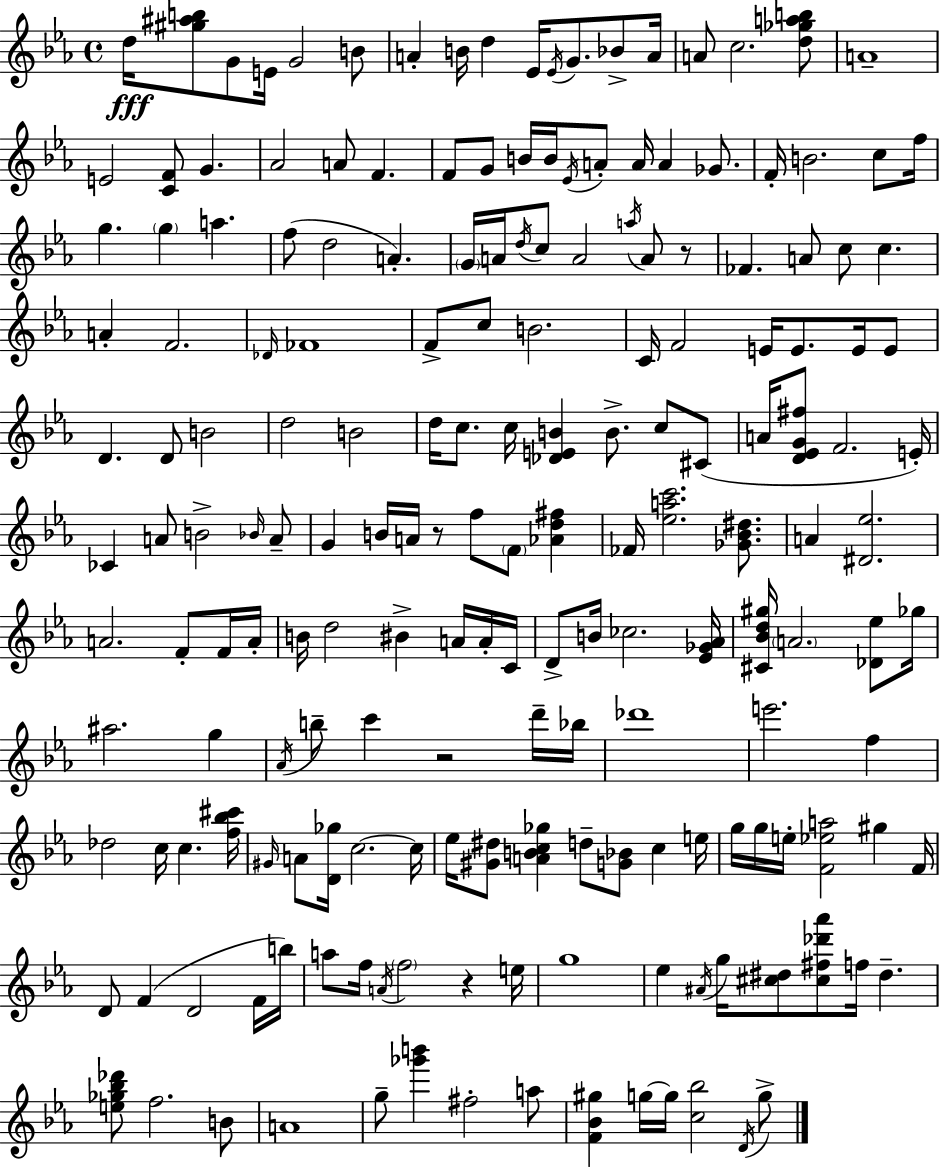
{
  \clef treble
  \time 4/4
  \defaultTimeSignature
  \key c \minor
  d''16\fff <gis'' ais'' b''>8 g'8 e'16 g'2 b'8 | a'4-. b'16 d''4 ees'16 \acciaccatura { ees'16 } g'8. bes'8-> a'16 | a'8 c''2. <d'' ges'' a'' b''>8 | a'1-- | \break e'2 <c' f'>8 g'4. | aes'2 a'8 f'4. | f'8 g'8 b'16 b'16 \acciaccatura { ees'16 } a'8-. a'16 a'4 ges'8. | f'16-. b'2. c''8 f''16 | \break g''4. \parenthesize g''4 a''4. | f''8( d''2 a'4.-.) | \parenthesize g'16 a'16 \acciaccatura { d''16 } c''8 a'2 \acciaccatura { a''16 } a'8 r8 | fes'4. a'8 c''8 c''4. | \break a'4-. f'2. | \grace { des'16 } fes'1 | f'8-> c''8 b'2. | c'16 f'2 e'16 e'8. e'16 e'8 | \break d'4. d'8 b'2 | d''2 b'2 | d''16 c''8. c''16 <des' e' b'>4 b'8.-> c''8 cis'8( | a'16 <d' ees' g' fis''>8 f'2. e'16-.) | \break ces'4 a'8 b'2-> \grace { bes'16 } a'8-- | g'4 b'16 a'16 r8 f''8 \parenthesize f'8 <aes' d'' fis''>4 | fes'16 <ees'' a'' c'''>2. <ges' bes' dis''>8. | a'4 <dis' ees''>2. | \break a'2. f'8-. f'16 a'16-. | b'16 d''2 bis'4-> a'16 a'16-. c'16 | d'8-> b'16 ces''2. <ees' ges' aes'>16 | <cis' bes' d'' gis''>16 \parenthesize a'2. <des' ees''>8 ges''16 | \break ais''2. g''4 | \acciaccatura { aes'16 } b''8-- c'''4 r2 d'''16-- bes''16 | des'''1 | e'''2. f''4 | \break des''2 c''16 c''4. <f'' bes'' cis'''>16 | \grace { gis'16 } a'8 <d' ges''>16 c''2.~ c''16 | ees''16 <gis' dis''>8 <a' b' c'' ges''>4 d''8-- <g' bes'>8 c''4 e''16 | g''16 g''16 e''16-. <f' ees'' a''>2 gis''4 f'16 | \break d'8 f'4( d'2 f'16 b''16) | a''8 f''16 \acciaccatura { a'16 } \parenthesize f''2 r4 e''16 | g''1 | ees''4 \acciaccatura { ais'16 } g''16 <cis'' dis''>8 <cis'' fis'' des''' aes'''>8 f''16 dis''4.-- | \break <e'' ges'' bes'' des'''>8 f''2. b'8 | a'1 | g''8-- <ges''' b'''>4 fis''2-. a''8 | <f' bes' gis''>4 g''16~ g''16 <c'' bes''>2 \acciaccatura { d'16 } g''8-> | \break \bar "|."
}